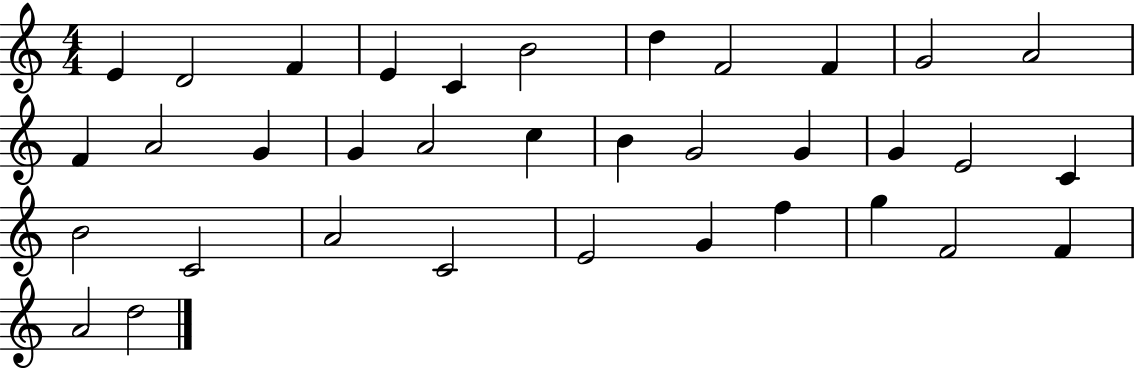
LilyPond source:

{
  \clef treble
  \numericTimeSignature
  \time 4/4
  \key c \major
  e'4 d'2 f'4 | e'4 c'4 b'2 | d''4 f'2 f'4 | g'2 a'2 | \break f'4 a'2 g'4 | g'4 a'2 c''4 | b'4 g'2 g'4 | g'4 e'2 c'4 | \break b'2 c'2 | a'2 c'2 | e'2 g'4 f''4 | g''4 f'2 f'4 | \break a'2 d''2 | \bar "|."
}